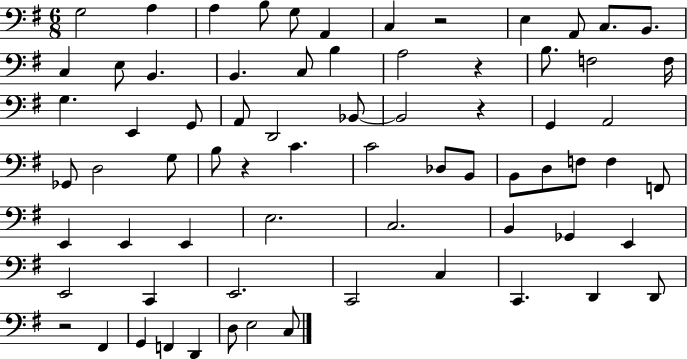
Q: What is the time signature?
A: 6/8